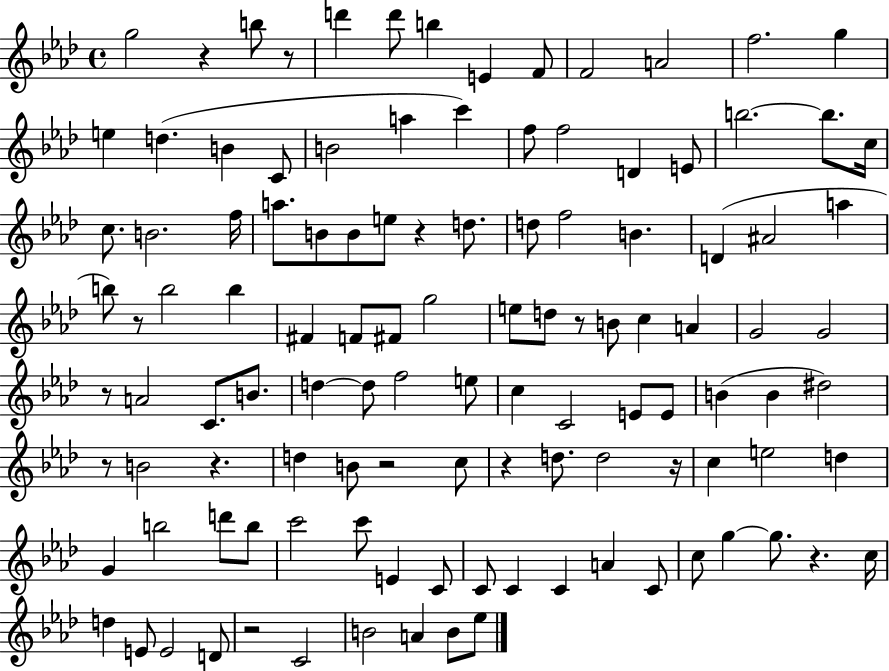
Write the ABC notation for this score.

X:1
T:
M:C
L:1/8
K:Ab
g4 z2 =b z | =d'2 =d' =b2 =E2 F | F4 =A4 | f6 g2 |
=e2 (=d3 =B2 C | =B4 =a2 c'2) | f f4 =D2 =E | =b6- =b3/2 c/2 |
c3/2 =B6 f/2 | =a3/2 =B =B =e z2 =d3/2 | =d f4 =B3 | (=D2 ^A4 =a2 |
=b) z =b4 =b2 | ^F2 =F ^F g4 | =e =d z =B c2 =A2 | G4 G4 |
z =A4 C3/2 =B3/2 | =d2- =d f4 =e | c2 C4 =E =E | (=B2 =B2 ^d4) |
z =B4 z3 | =d2 =B z4 c | z2 =d3/2 =d4 z/2 | c2 =e4 =d2 |
G2 =b4 =d' =b | c'4 c' =E2 C | C C2 C2 =A2 C | c g2- g3/2 z3 c/2 |
=d2 =E =E4 =D | z4 C4 | =B4 =A2 =B e |]